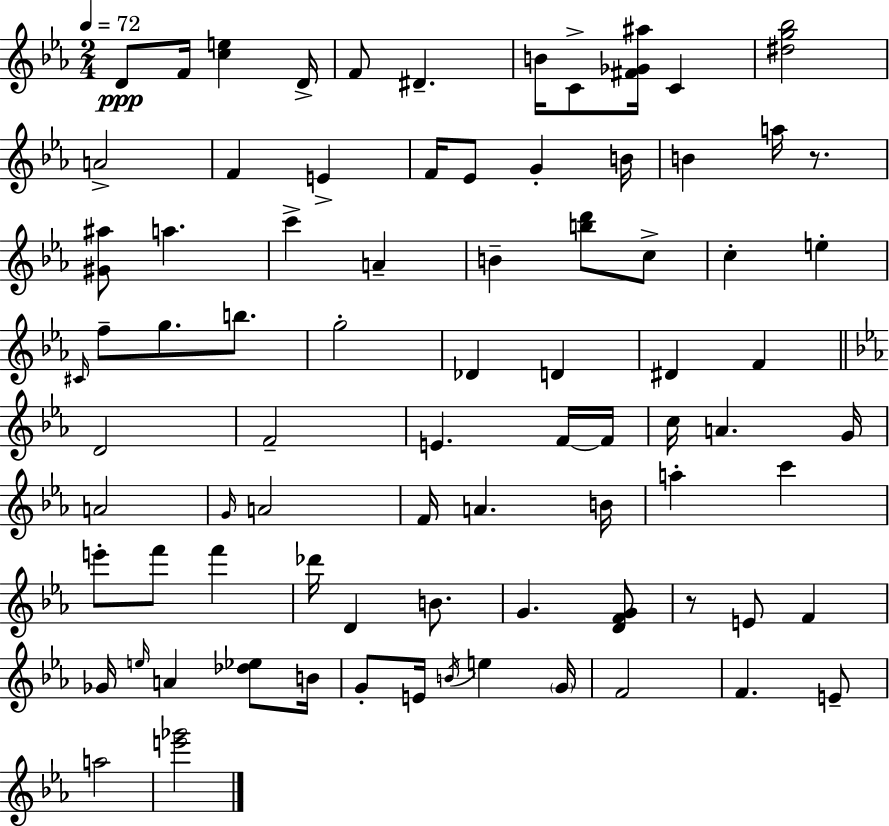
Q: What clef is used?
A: treble